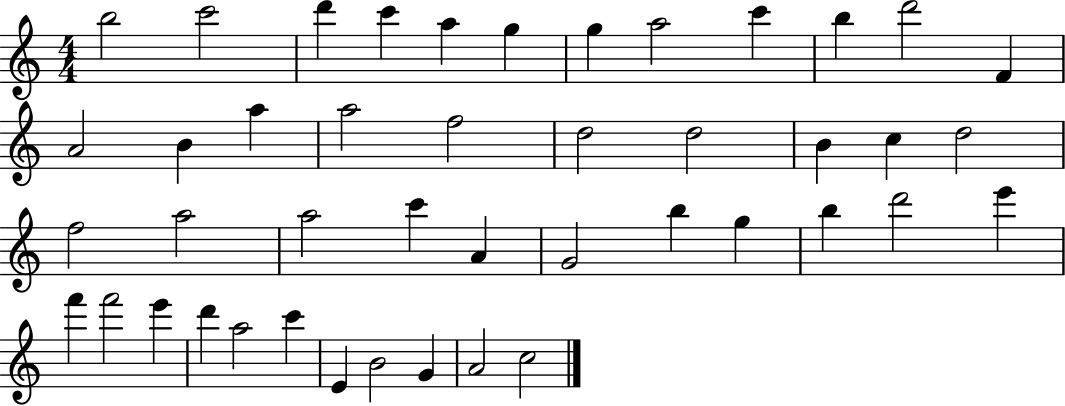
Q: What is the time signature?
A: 4/4